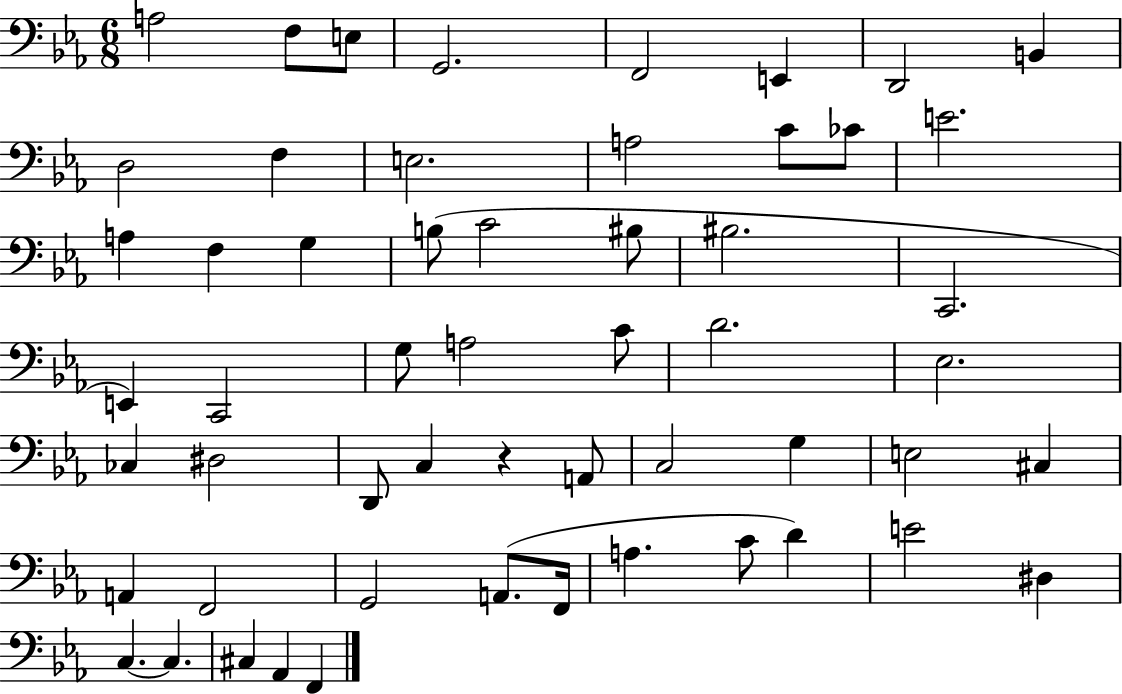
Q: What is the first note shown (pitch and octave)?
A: A3